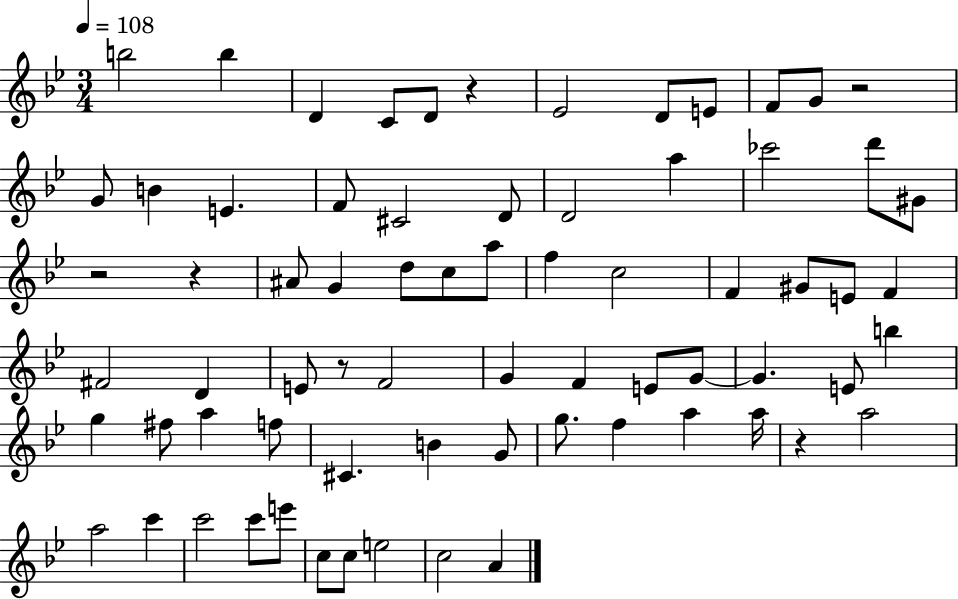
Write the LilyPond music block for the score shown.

{
  \clef treble
  \numericTimeSignature
  \time 3/4
  \key bes \major
  \tempo 4 = 108
  b''2 b''4 | d'4 c'8 d'8 r4 | ees'2 d'8 e'8 | f'8 g'8 r2 | \break g'8 b'4 e'4. | f'8 cis'2 d'8 | d'2 a''4 | ces'''2 d'''8 gis'8 | \break r2 r4 | ais'8 g'4 d''8 c''8 a''8 | f''4 c''2 | f'4 gis'8 e'8 f'4 | \break fis'2 d'4 | e'8 r8 f'2 | g'4 f'4 e'8 g'8~ | g'4. e'8 b''4 | \break g''4 fis''8 a''4 f''8 | cis'4. b'4 g'8 | g''8. f''4 a''4 a''16 | r4 a''2 | \break a''2 c'''4 | c'''2 c'''8 e'''8 | c''8 c''8 e''2 | c''2 a'4 | \break \bar "|."
}